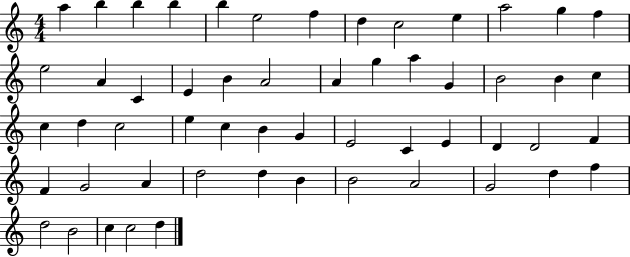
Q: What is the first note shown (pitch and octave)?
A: A5